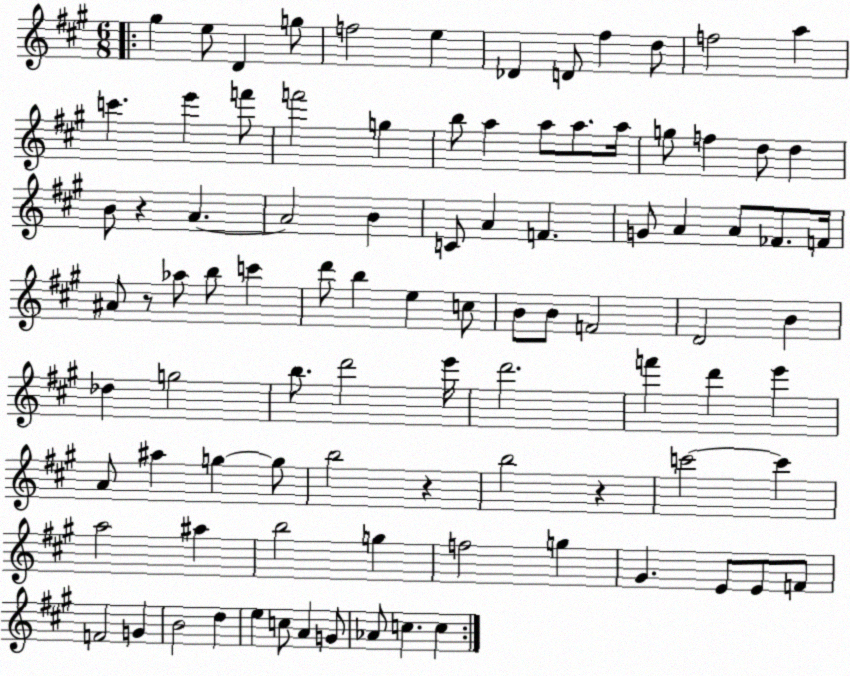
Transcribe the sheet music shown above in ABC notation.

X:1
T:
M:6/8
L:1/8
K:A
|: g2 e D2 =g | =f4 e2 | _D2 =D f2 =d | =f4 a2 |
=c'3 e'2 =f' | =f'4 =g2 | b a2 a a3/2 a/2 | =g =f2 d d2 |
B z2 A3- | A4 B2 | =C A2 =F3 | =G A2 A _F3/2 =F/2 |
^A z _a b =c'2 | d' b2 e2 =c | B B =F4 | D4 B2 |
_d2 =g4 | b3/2 d'4 e'/2 | d'6 | =f'2 d'2 e'2 |
A ^a2 =g2- =g | b4 z2 | b4 z2 | =c'4- =c'2 |
a4 ^a2 | b4 =g2 | =f4 =g2 | G3 E E =F |
=F4 =G2 | B4 d2 | e2 =c A2 =G | _A =c3 =c2 :|